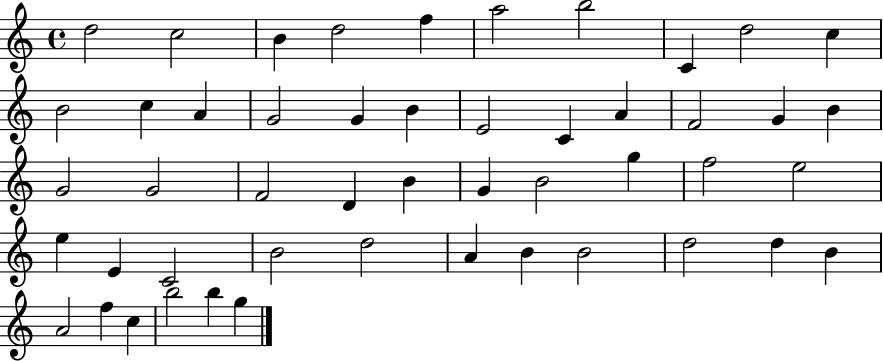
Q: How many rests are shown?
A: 0